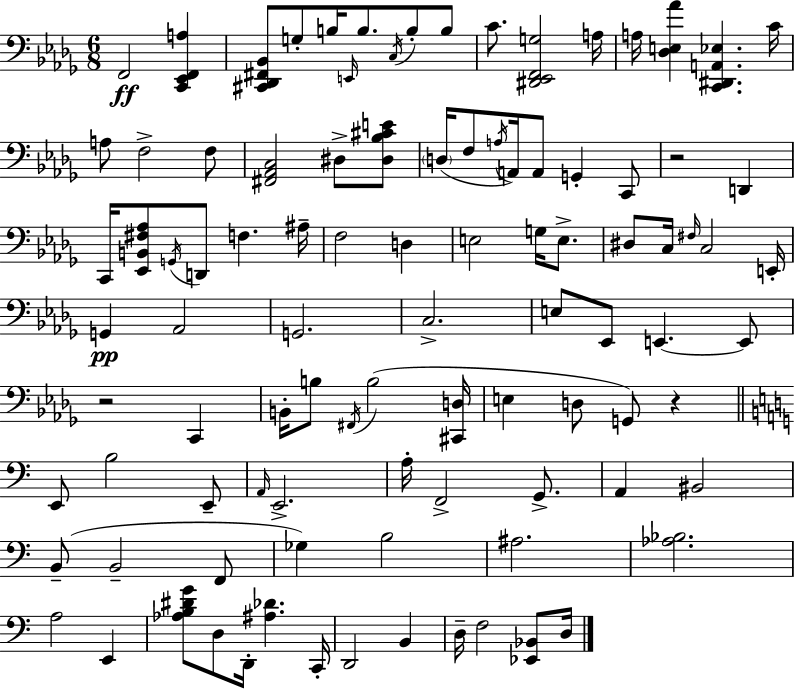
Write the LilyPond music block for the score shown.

{
  \clef bass
  \numericTimeSignature
  \time 6/8
  \key bes \minor
  f,2\ff <c, ees, f, a>4 | <cis, des, fis, bes,>8 g8-. b16 \grace { e,16 } b8. \acciaccatura { c16 } b8-. b8 | c'8. <dis, ees, f, g>2 a16 | a16 <des e aes'>4 <c, dis, a, ees>4. c'16 | \break a8 f2-> f8 | <fis, aes, c>2 dis8-> <dis bes cis' e'>8 | \parenthesize d16( f8 \acciaccatura { a16 }) a,16 a,8 g,4-. c,8 | r2 d,4 | \break c,16 <ees, b, fis aes>8 \acciaccatura { g,16 } d,8 f4. ais16-- | f2 d4 | e2 g16 e8.-> | dis8 c16 \grace { fis16 } c2 e,16-. | \break g,4\pp aes,2 | g,2. | c2.-> | e8 ees,8 e,4.~ e,8 | \break r2 c,4 | b,16-. b8 \acciaccatura { fis,16 }( b2 <cis, d>16 | e4 d8 g,8) r4 | \bar "||" \break \key c \major e,8 b2 e,8-- | \grace { a,16 } e,2.-> | a16-. f,2-> g,8.-> | a,4 bis,2 | \break b,8--( b,2-- f,8 | ges4) b2 | ais2. | <aes bes>2. | \break a2 e,4 | <aes b dis' g'>8 d8 d,16-. <ais des'>4. c,16-. | d,2 b,4 | d16-- f2 <ees, bes,>8 d16 | \break \bar "|."
}